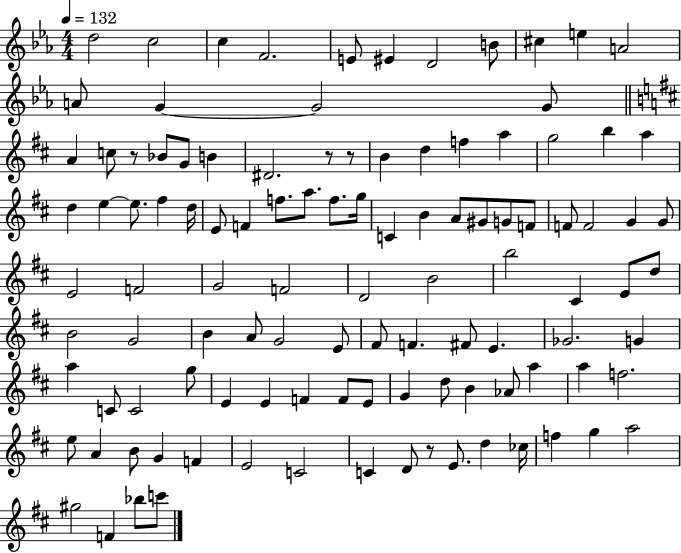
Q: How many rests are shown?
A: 4